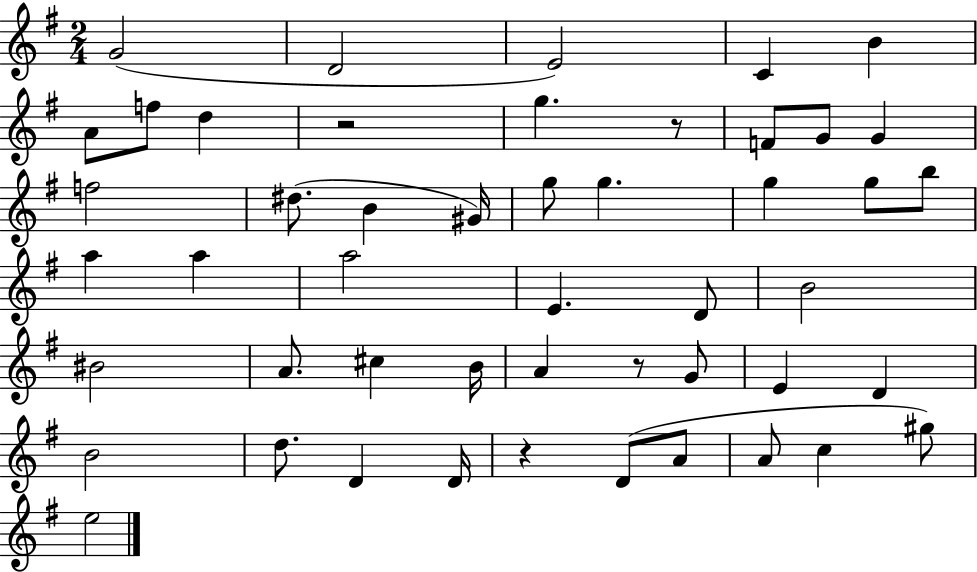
{
  \clef treble
  \numericTimeSignature
  \time 2/4
  \key g \major
  g'2( | d'2 | e'2) | c'4 b'4 | \break a'8 f''8 d''4 | r2 | g''4. r8 | f'8 g'8 g'4 | \break f''2 | dis''8.( b'4 gis'16) | g''8 g''4. | g''4 g''8 b''8 | \break a''4 a''4 | a''2 | e'4. d'8 | b'2 | \break bis'2 | a'8. cis''4 b'16 | a'4 r8 g'8 | e'4 d'4 | \break b'2 | d''8. d'4 d'16 | r4 d'8( a'8 | a'8 c''4 gis''8) | \break e''2 | \bar "|."
}